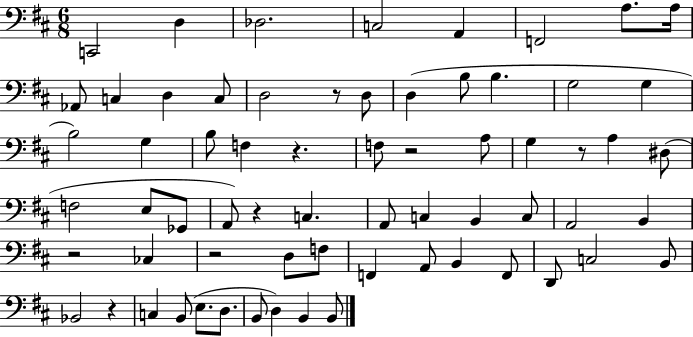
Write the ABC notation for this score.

X:1
T:
M:6/8
L:1/8
K:D clef=bass
=C,,4 D,2 | _D,6 | =C,4 A,,2 | =F,,4 A,3/2 A,/2 |
_A,, =C,2 D,2 =C, | D,4 z D, | (D,2 B, B,3 | G,4 G,2 |
B,4) G,2 | B, =F,2 z3 | =F, z4 A, | G,2 z A,2 (^D, |
=F,4 E, _G,, | A,,) z2 =C,3 | A,, =C,2 B,,2 =C, | A,,4 B,,2 |
z4 _C,2 | z4 D, =F, | =F,,2 A,, B,,2 =F,, | D,, =C,4 B,, |
_B,,4 z2 | =C,2 (B,, E,3/2 D,3/2 | B,, D,2) B,,2 B,, |]